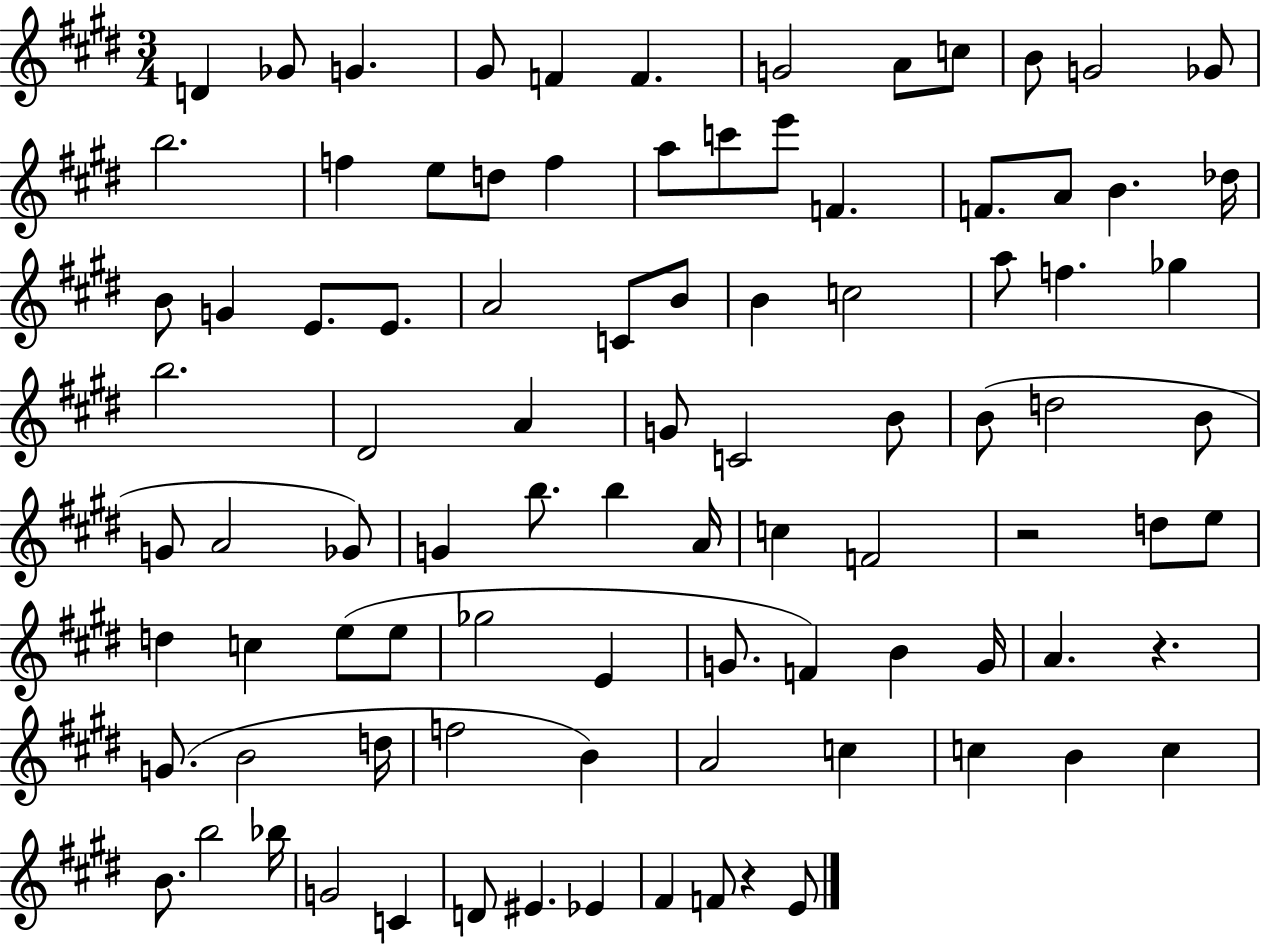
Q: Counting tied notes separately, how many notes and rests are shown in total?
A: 92